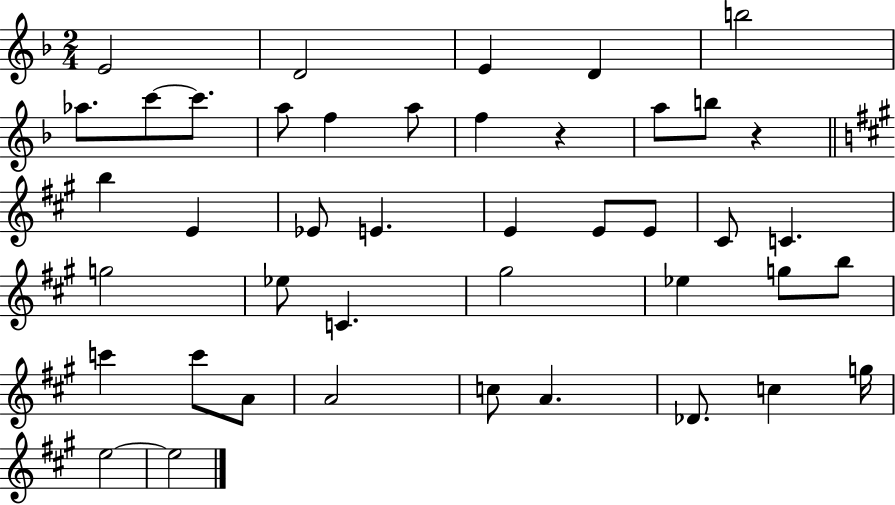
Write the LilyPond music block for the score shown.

{
  \clef treble
  \numericTimeSignature
  \time 2/4
  \key f \major
  e'2 | d'2 | e'4 d'4 | b''2 | \break aes''8. c'''8~ c'''8. | a''8 f''4 a''8 | f''4 r4 | a''8 b''8 r4 | \break \bar "||" \break \key a \major b''4 e'4 | ees'8 e'4. | e'4 e'8 e'8 | cis'8 c'4. | \break g''2 | ees''8 c'4. | gis''2 | ees''4 g''8 b''8 | \break c'''4 c'''8 a'8 | a'2 | c''8 a'4. | des'8. c''4 g''16 | \break e''2~ | e''2 | \bar "|."
}